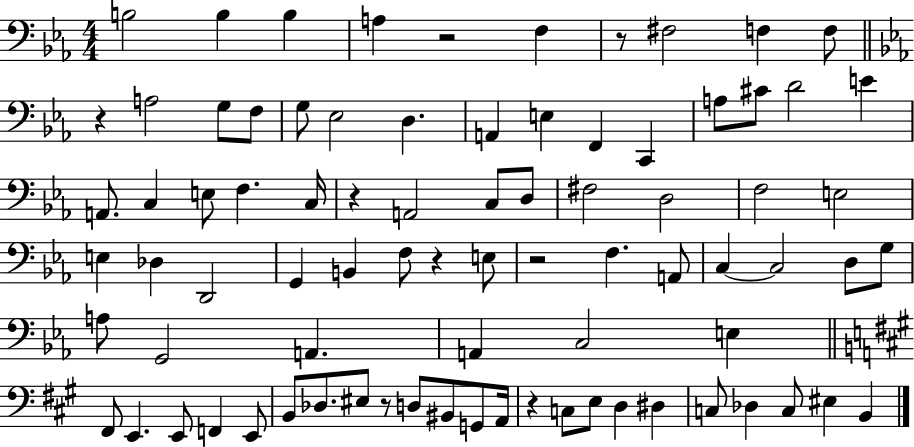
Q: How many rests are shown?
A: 8